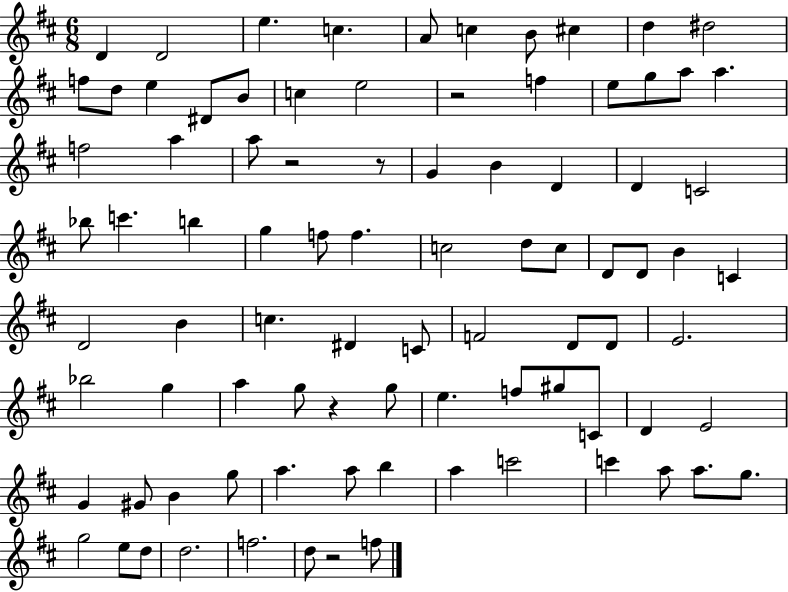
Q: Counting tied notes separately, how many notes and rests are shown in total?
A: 88